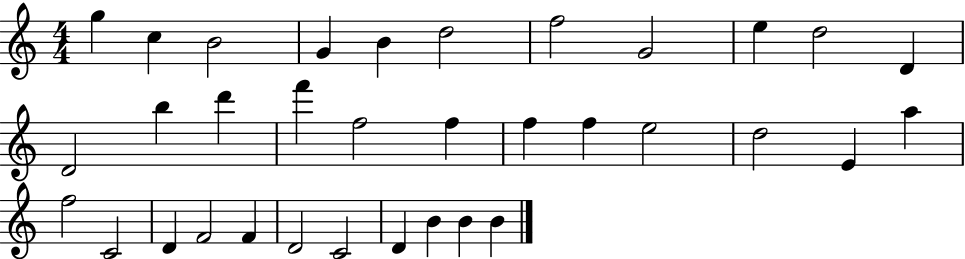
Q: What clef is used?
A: treble